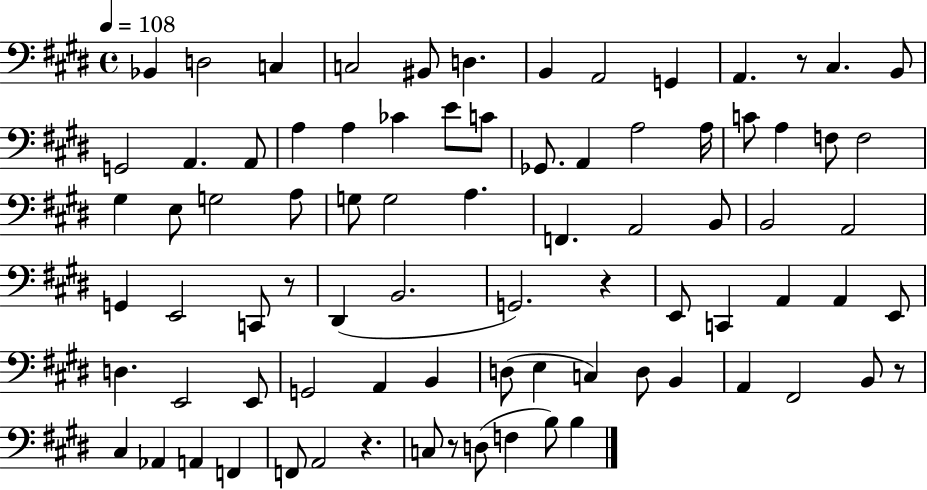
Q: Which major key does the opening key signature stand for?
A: E major